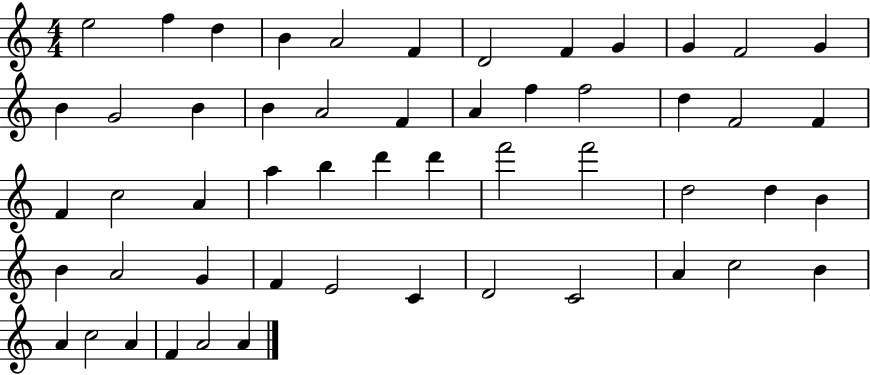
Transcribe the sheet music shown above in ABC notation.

X:1
T:
M:4/4
L:1/8
K:C
e4 f2 d2 | B2 A4 F2 | D4 F2 G2 | G2 F4 G2 |
B2 G4 B2 | B2 A4 F2 | A2 f2 f4 | d2 F4 F2 |
F2 c4 A2 | a2 b2 d'2 d'2 | f'4 f'4 | d4 d2 B2 |
B2 A4 G2 | F2 E4 C2 | D4 C4 | A2 c4 B2 |
A2 c4 A2 | F2 A4 A2 |]